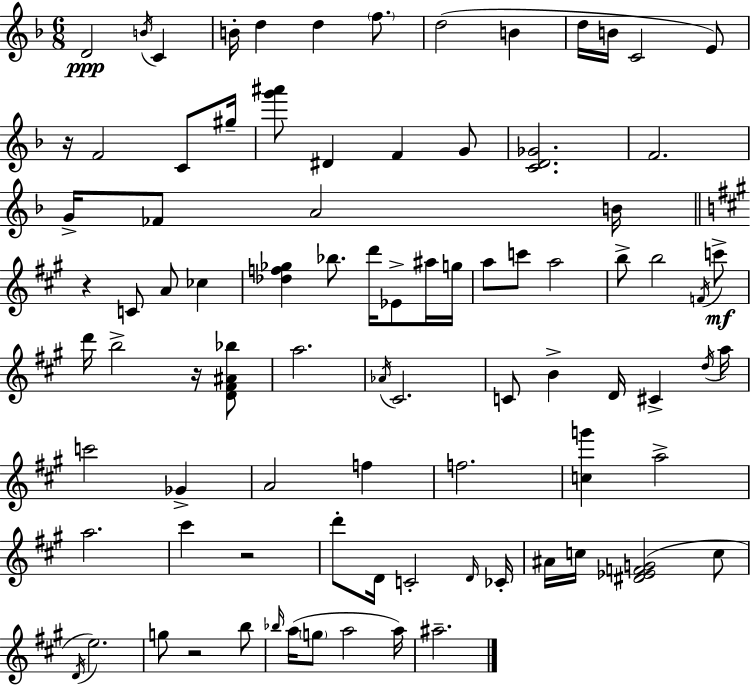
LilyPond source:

{
  \clef treble
  \numericTimeSignature
  \time 6/8
  \key d \minor
  d'2\ppp \acciaccatura { b'16 } c'4 | b'16-. d''4 d''4 \parenthesize f''8. | d''2( b'4 | d''16 b'16 c'2 e'8) | \break r16 f'2 c'8 gis''16-- | <g''' ais'''>8 dis'4 f'4 g'8 | <c' d' ges'>2. | f'2. | \break g'16-> fes'8 a'2 b'16 | \bar "||" \break \key a \major r4 c'8 a'8 ces''4 | <des'' f'' ges''>4 bes''8. d'''16 ees'8-> ais''16 g''16 | a''8 c'''8 a''2 | b''8-> b''2 \acciaccatura { f'16 } c'''8->\mf | \break d'''16 b''2-> r16 <d' fis' ais' bes''>8 | a''2. | \acciaccatura { aes'16 } cis'2. | c'8 b'4-> d'16 cis'4-> \acciaccatura { d''16 } a''16 | \break c'''2 ges'4-> | a'2 f''4 | f''2. | <c'' g'''>4 a''2-> | \break a''2. | cis'''4 r2 | d'''8-. d'16 c'2-. \grace { d'16 } ces'16-. | ais'16 c''16 <dis' ees' f' g'>2( c''8 | \break \acciaccatura { d'16 }) e''2. | g''8 r2 b''8 | \grace { bes''16 }( a''16 \parenthesize g''8 a''2 a''16) | ais''2.-- | \break \bar "|."
}